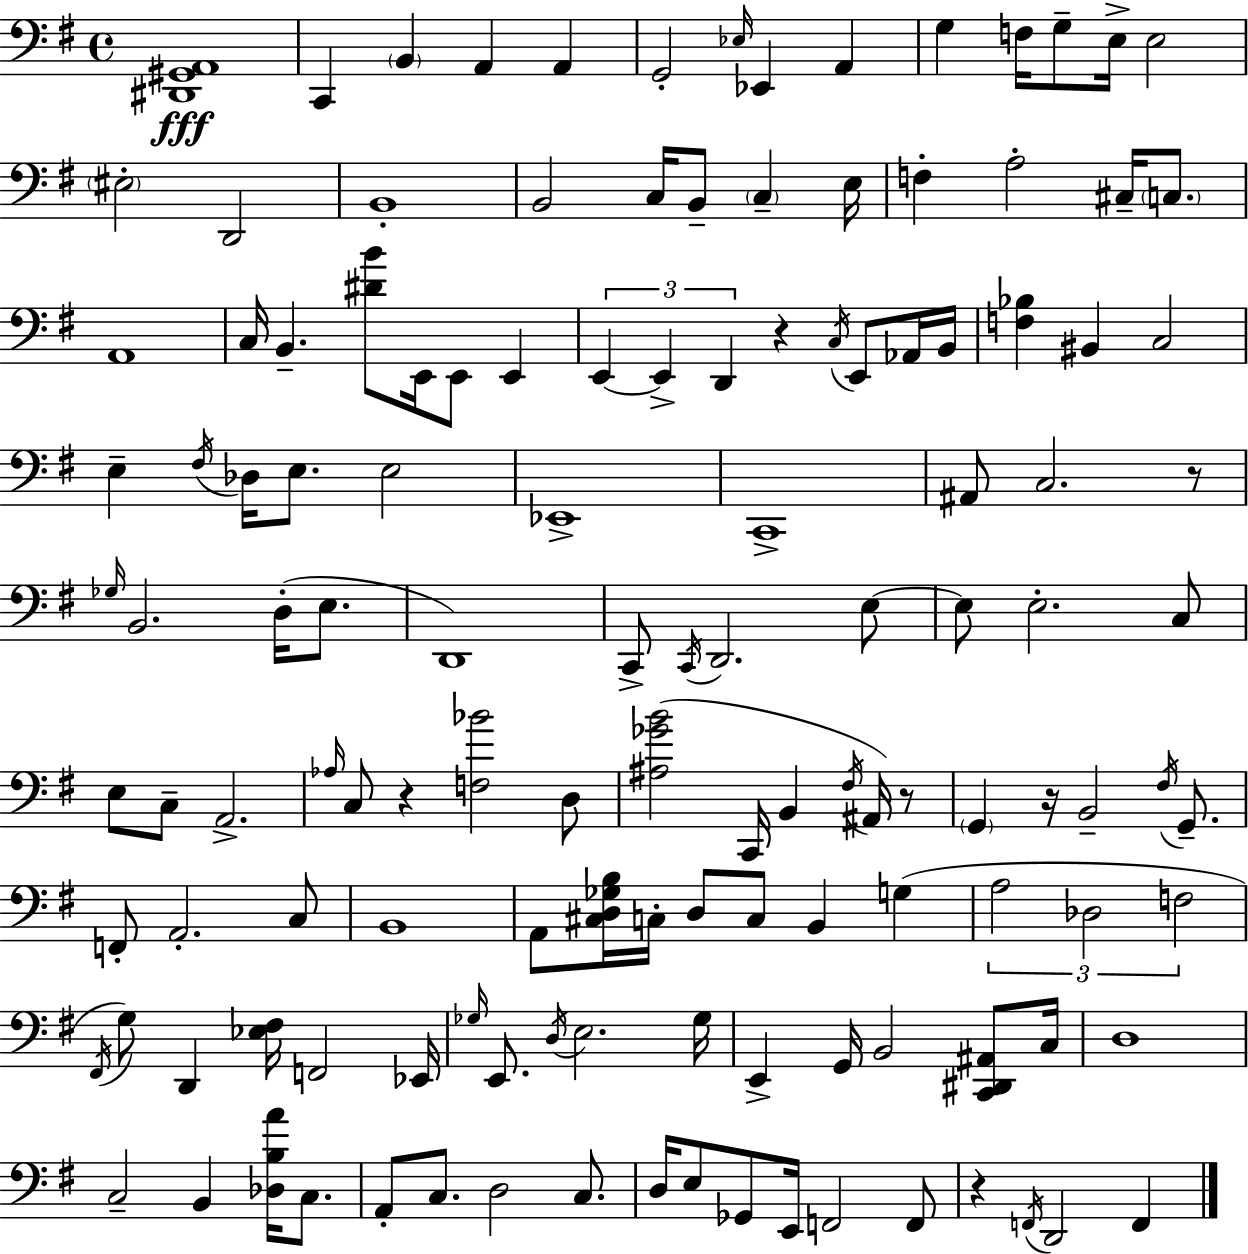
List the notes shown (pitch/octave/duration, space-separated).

[D#2,G#2,A2]/w C2/q B2/q A2/q A2/q G2/h {Eb3/s} Eb2/q A2/q G3/q F3/s G3/e E3/s E3/h E#3/h D2/h B2/w B2/h C3/s B2/e C3/q E3/s F3/q A3/h C#3/s C3/e. A2/w C3/s B2/q. [D#4,B4]/e E2/s E2/e E2/q 3(E2/q E2/q D2/q) R/q {C3/s} E2/e Ab2/s B2/s [F3,Bb3]/q B#2/q C3/h E3/q {F#3/s} Db3/s E3/e. E3/h Eb2/w C2/w A#2/e C3/h. R/e {Gb3/s} B2/h. D3/s E3/e. D2/w C2/e {C2/s} D2/h. E3/e E3/e E3/h. C3/e E3/e C3/e A2/h. {Ab3/s} C3/e R/q [F3,Bb4]/h D3/e [A#3,Gb4,B4]/h C2/s B2/q {F#3/s} A#2/s R/e G2/q R/s B2/h {F#3/s} G2/e. F2/e A2/h. C3/e B2/w A2/e [C#3,D3,Gb3,B3]/s C3/s D3/e C3/e B2/q G3/q 3(A3/h Db3/h F3/h) {F#2/s} G3/e D2/q [Eb3,F#3]/s F2/h Eb2/s {Gb3/s} E2/e. {D3/s} E3/h. Gb3/s E2/q G2/s B2/h [C2,D#2,A#2]/e C3/s D3/w C3/h B2/q [Db3,B3,A4]/s C3/e. A2/e C3/e. D3/h C3/e. D3/s E3/e Gb2/e E2/s F2/h F2/e R/q {F2/s} D2/h F2/q